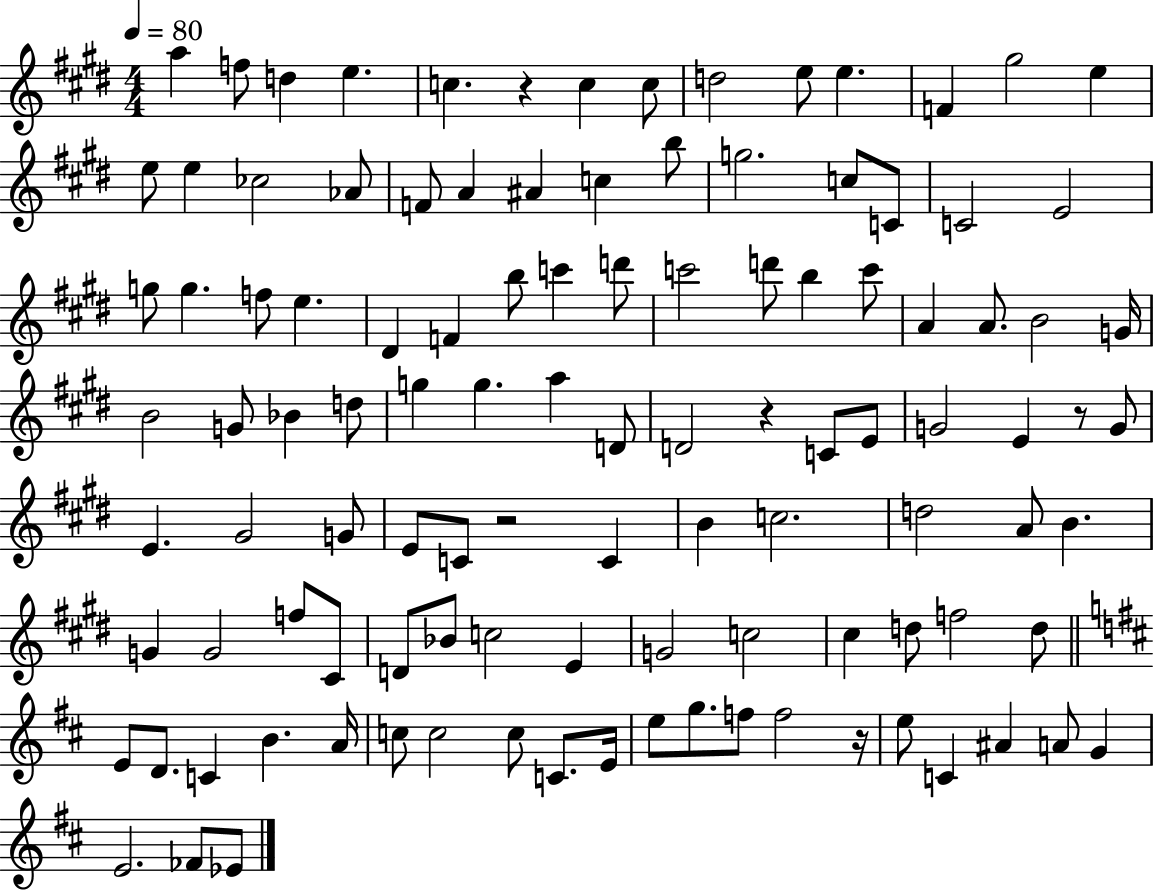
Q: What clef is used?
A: treble